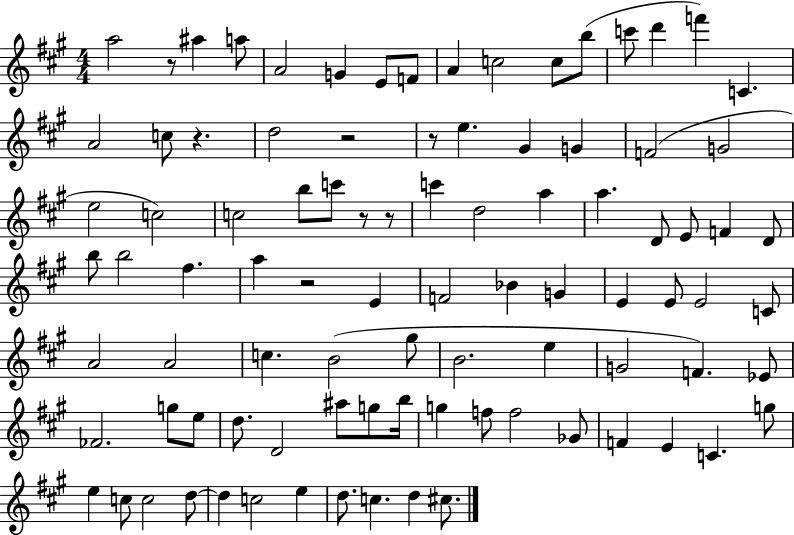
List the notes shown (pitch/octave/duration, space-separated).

A5/h R/e A#5/q A5/e A4/h G4/q E4/e F4/e A4/q C5/h C5/e B5/e C6/e D6/q F6/q C4/q. A4/h C5/e R/q. D5/h R/h R/e E5/q. G#4/q G4/q F4/h G4/h E5/h C5/h C5/h B5/e C6/e R/e R/e C6/q D5/h A5/q A5/q. D4/e E4/e F4/q D4/e B5/e B5/h F#5/q. A5/q R/h E4/q F4/h Bb4/q G4/q E4/q E4/e E4/h C4/e A4/h A4/h C5/q. B4/h G#5/e B4/h. E5/q G4/h F4/q. Eb4/e Fb4/h. G5/e E5/e D5/e. D4/h A#5/e G5/e B5/s G5/q F5/e F5/h Gb4/e F4/q E4/q C4/q. G5/e E5/q C5/e C5/h D5/e D5/q C5/h E5/q D5/e. C5/q. D5/q C#5/e.